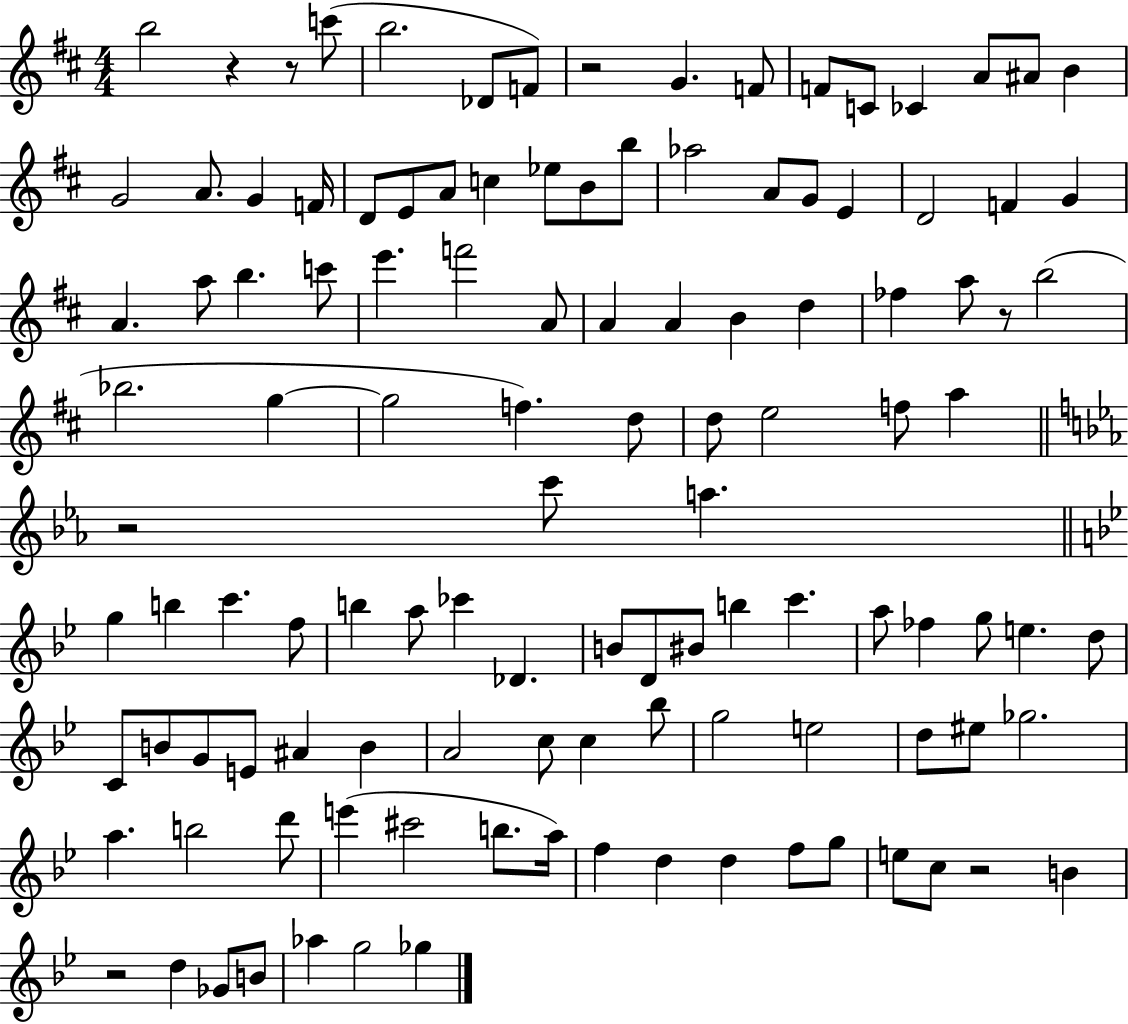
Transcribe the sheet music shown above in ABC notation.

X:1
T:
M:4/4
L:1/8
K:D
b4 z2 z (=c' | b6 _D =F) | z4 G3 =F | =F =C _C2 A ^A B2 |
G4 A3/2 G2 =F/2 | D E A =c2 _e B b | _a4 =A G E2 | D4 =F2 G2 |
A3 a b3 =c' | e'3 =f'4 A | A2 A2 B2 d2 | _f2 a z (b4 |
_b6 g2- | g4 =f3) d | d e4 =f a2 ||
K:Eb
z4 c' =a3 ||
K:Bb
g2 =b2 c'3 f | =b2 a _c'2 _D3 | =B D ^B =b2 c'3 | a _f2 g =e3 d |
C =B G =E ^A2 =B2 | A4 c c2 b | g4 =e4 | d ^e _g6 |
a3 =b4 d' | (=e'2 ^c'4 =b3/2 a/2) | f2 d2 d2 f g | =e c z4 =B2 |
z4 d2 _G =B | _a2 g4 _g2 |]